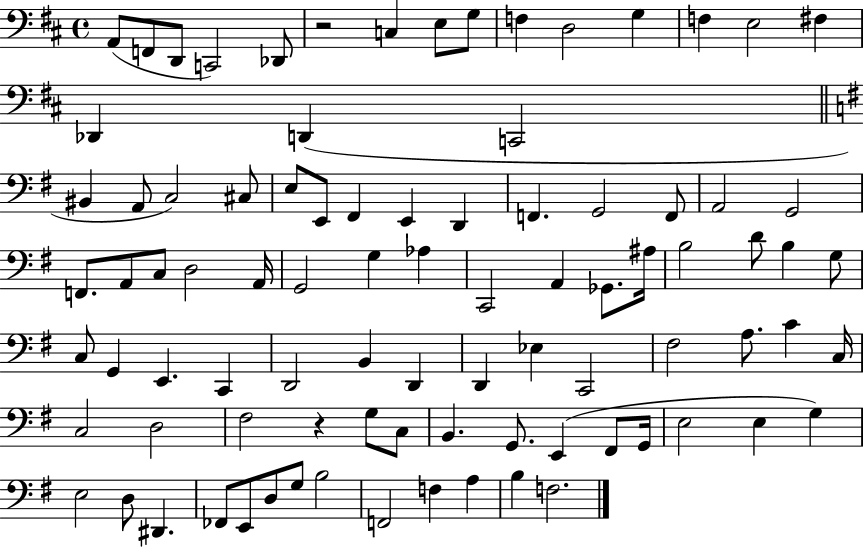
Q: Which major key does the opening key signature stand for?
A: D major